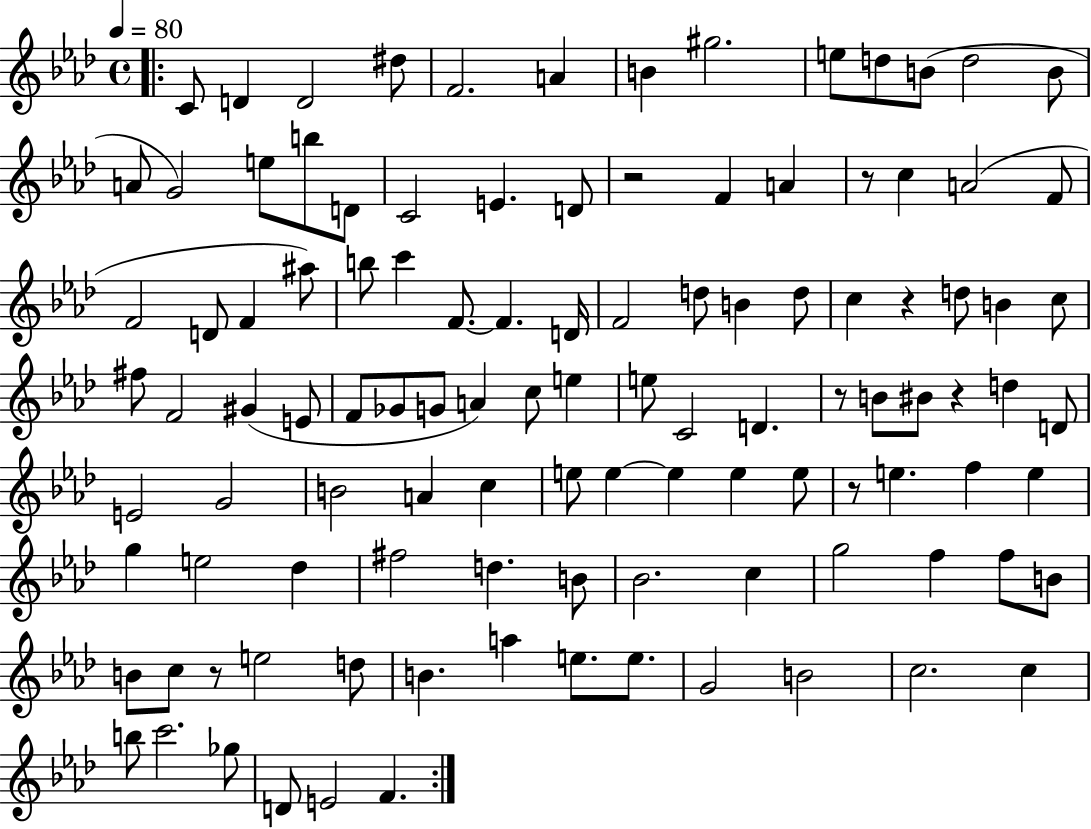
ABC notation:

X:1
T:
M:C
L:1/8
Q:1/4=80
K:Ab
|: C =D2 =D4 ^d | F6 =A2 | =B2 ^g6 | =e =d (=B =d4 =B |
=A G4) =e =b =D | C4 =E3 =D | z4 F2 =A2 | z c2 (=A4 F |
F4 =D F2 ^a) | =b c'2 F3/2- F3 =D/2 | F4 =d =B2 =d | c2 z2 =d =B2 c |
^f =F4 (^G2 =E | F _G =G =A2) c =e2 | =e C4 =D3 | z =B ^B z2 =d2 =D |
=E4 G4 | =B4 =A2 c2 | =e =e2- =e2 =e2 =e | z =e3 f2 =e2 |
g2 =e4 d2 | ^f4 =d3 =B | B6 c2 | g4 f2 f =B |
=B c z =e4 =d | =B3 =a2 =e3/2 =e3/2 | G4 =B4 | c6 c2 |
=b c'6 _g | =D =E4 F3 :|